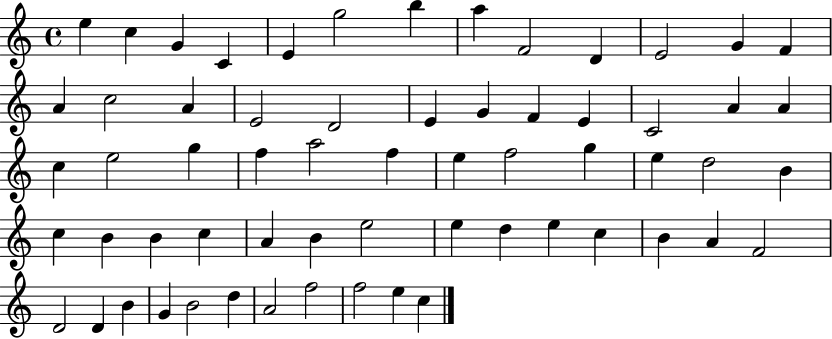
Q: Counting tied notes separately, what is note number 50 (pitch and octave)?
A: A4